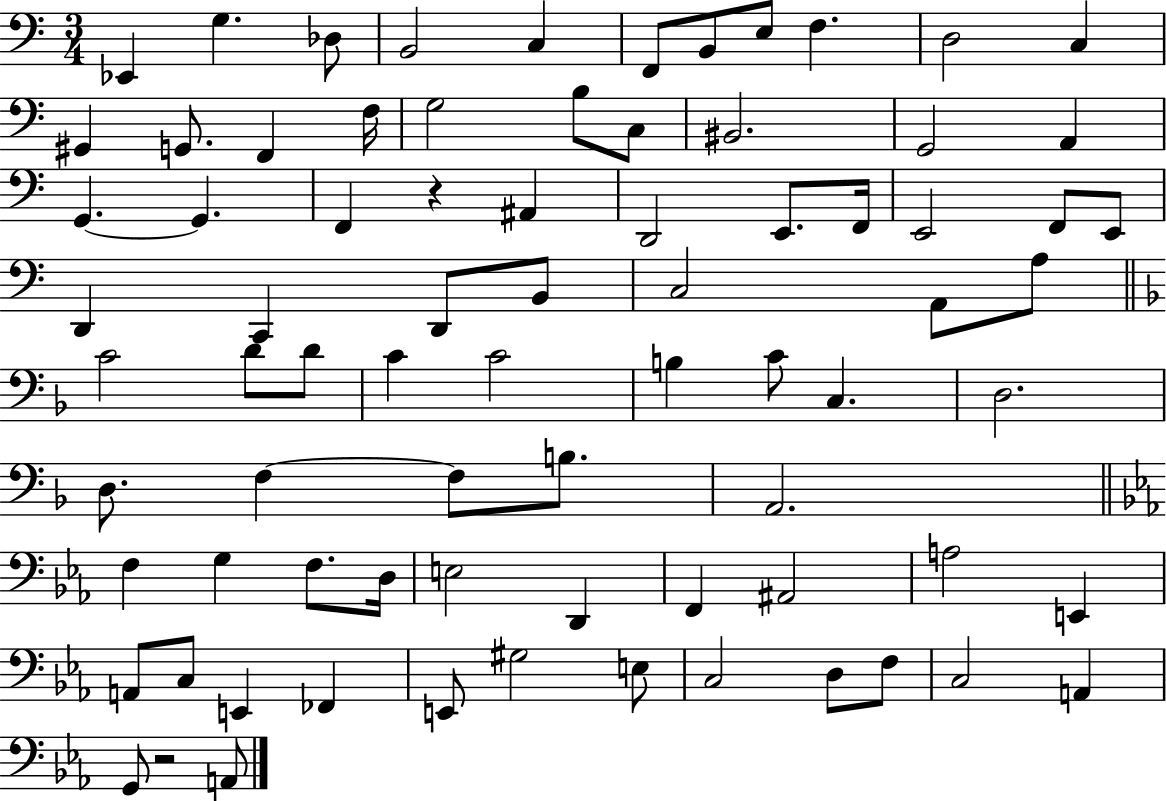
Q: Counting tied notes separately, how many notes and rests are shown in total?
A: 78